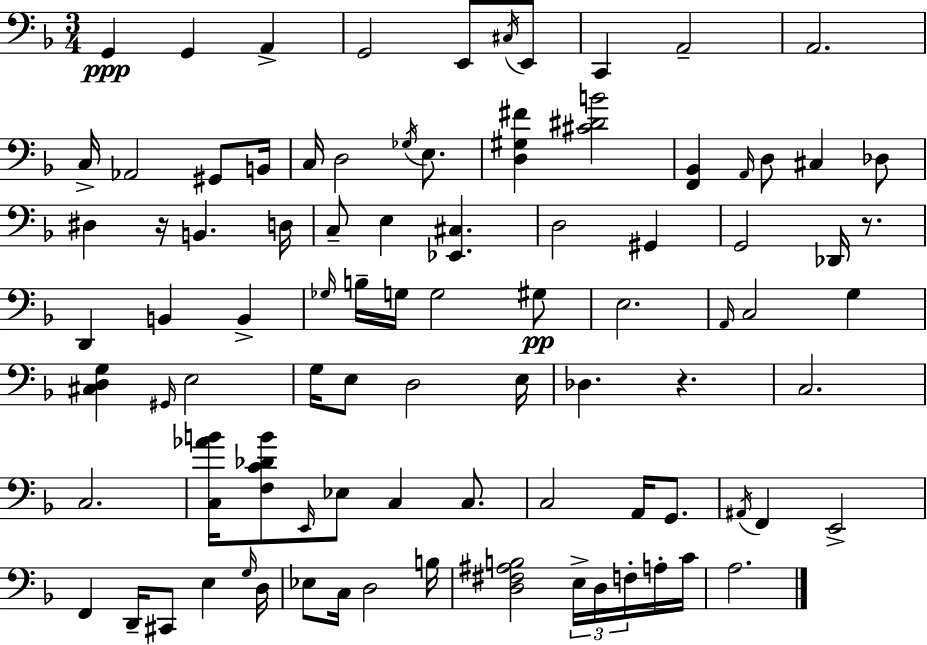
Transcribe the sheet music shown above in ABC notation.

X:1
T:
M:3/4
L:1/8
K:Dm clef=bass
!ppp!G,,2 G,,2 !accent!A,,2 | G,,4 E,, {/^C,/2} E,, | C,,2 !tenuto!A,,4 | A,,6 |
!accent!C,/2 _A,,4 ^G,, =B,,/2 | C,/2 D,4 {/_G,/2} E,3/2 | [D,^G,^F]2 [^C^D=B]4 | [F,,B,,]2 {A,,/2} D, ^C,2 _D, |
^D,2 z/2 =B,,3 =D,/2 | !tenuto!C, E,2 [_E,,^C,]3 | D,4 ^G,,2 | G,,4 _D,,/2 z3/2 |
D,,2 =B,,2 !accent!=B,,2 | {_G,/2} !tenuto!=B,/2 =G,/2 =G,4 !pp!^G, | E,6 | {A,,/2} C,4 G,2 |
[^C,D,G,]2 {^G,,/2} E,4 | G,/2 E, D,4 E,/2 | _D,3 z3 | C,6 |
C,6 | [C,_A=B]/2 [F,C_D=B] {E,,/2} _E, C,2 C,3/2 | C,4 A,,/2 G,,3/2 | {/^A,,/2} F,,2 !accent!E,,4 |
F,,2 !tenuto!D,,/2 ^C,, E,2 {G,/2} D,/2 | _E, C,/2 D,4 =B,/2 | [D,^F,^A,=B,]4 (3!accent!E,/2 D,/2 .=F,/2 .=A,/2 C/2 | A,6 |]